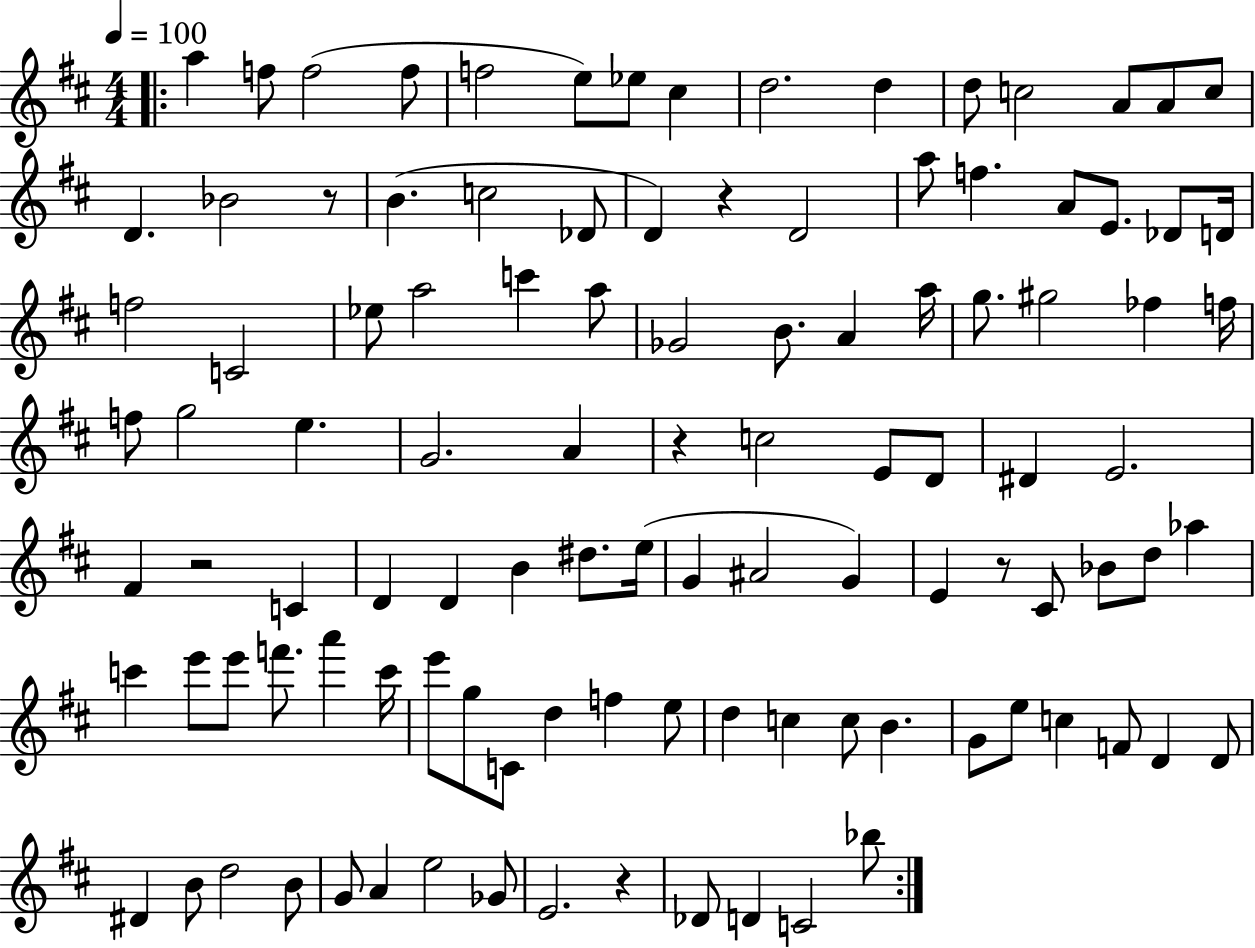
{
  \clef treble
  \numericTimeSignature
  \time 4/4
  \key d \major
  \tempo 4 = 100
  \repeat volta 2 { \bar ".|:" a''4 f''8 f''2( f''8 | f''2 e''8) ees''8 cis''4 | d''2. d''4 | d''8 c''2 a'8 a'8 c''8 | \break d'4. bes'2 r8 | b'4.( c''2 des'8 | d'4) r4 d'2 | a''8 f''4. a'8 e'8. des'8 d'16 | \break f''2 c'2 | ees''8 a''2 c'''4 a''8 | ges'2 b'8. a'4 a''16 | g''8. gis''2 fes''4 f''16 | \break f''8 g''2 e''4. | g'2. a'4 | r4 c''2 e'8 d'8 | dis'4 e'2. | \break fis'4 r2 c'4 | d'4 d'4 b'4 dis''8. e''16( | g'4 ais'2 g'4) | e'4 r8 cis'8 bes'8 d''8 aes''4 | \break c'''4 e'''8 e'''8 f'''8. a'''4 c'''16 | e'''8 g''8 c'8 d''4 f''4 e''8 | d''4 c''4 c''8 b'4. | g'8 e''8 c''4 f'8 d'4 d'8 | \break dis'4 b'8 d''2 b'8 | g'8 a'4 e''2 ges'8 | e'2. r4 | des'8 d'4 c'2 bes''8 | \break }
}